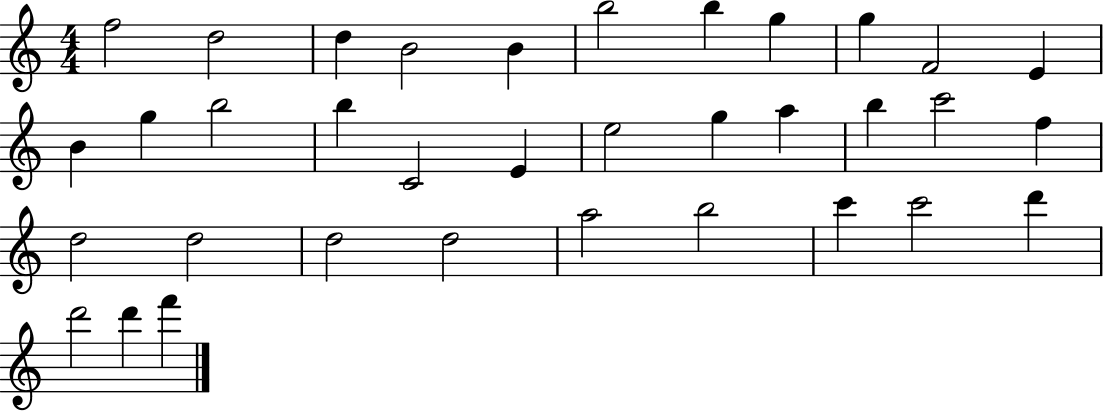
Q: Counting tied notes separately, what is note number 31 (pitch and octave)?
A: C6